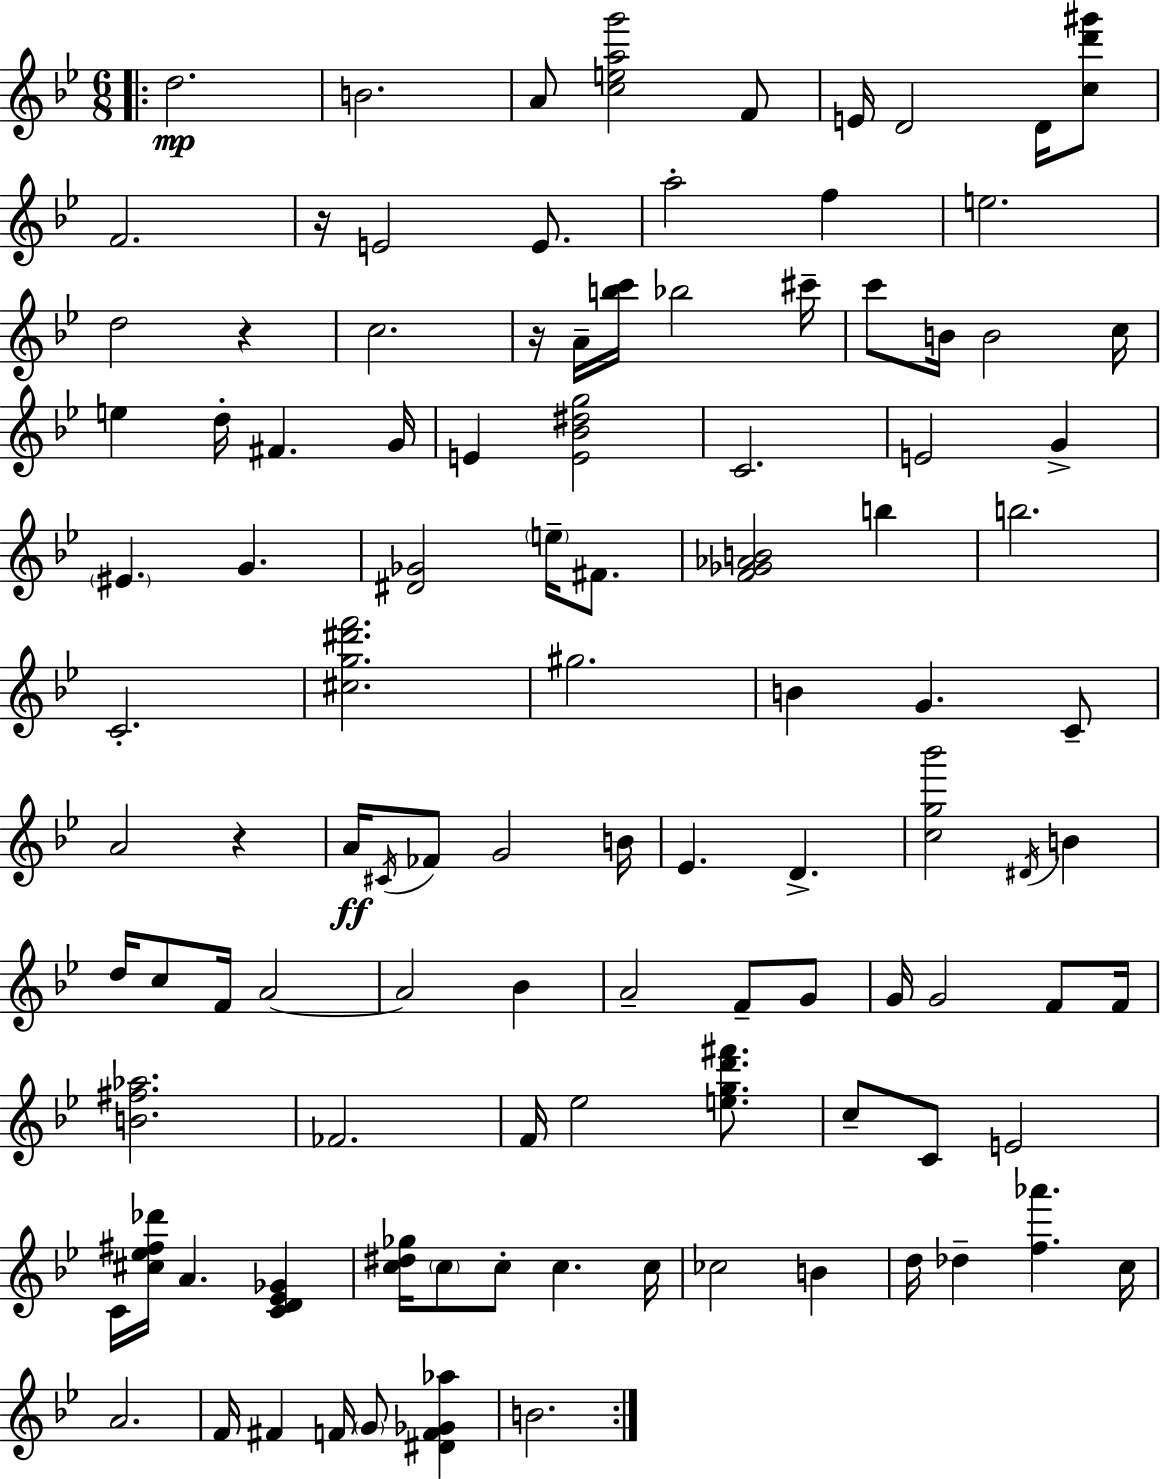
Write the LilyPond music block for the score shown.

{
  \clef treble
  \numericTimeSignature
  \time 6/8
  \key g \minor
  \repeat volta 2 { \bar ".|:" d''2.\mp | b'2. | a'8 <c'' e'' a'' g'''>2 f'8 | e'16 d'2 d'16 <c'' d''' gis'''>8 | \break f'2. | r16 e'2 e'8. | a''2-. f''4 | e''2. | \break d''2 r4 | c''2. | r16 a'16-- <b'' c'''>16 bes''2 cis'''16-- | c'''8 b'16 b'2 c''16 | \break e''4 d''16-. fis'4. g'16 | e'4 <e' bes' dis'' g''>2 | c'2. | e'2 g'4-> | \break \parenthesize eis'4. g'4. | <dis' ges'>2 \parenthesize e''16-- fis'8. | <f' ges' aes' b'>2 b''4 | b''2. | \break c'2.-. | <cis'' g'' dis''' f'''>2. | gis''2. | b'4 g'4. c'8-- | \break a'2 r4 | a'16\ff \acciaccatura { cis'16 } fes'8 g'2 b'16 | ees'4. d'4.-> | <c'' g'' bes'''>2 \acciaccatura { dis'16 } b'4 | \break d''16 c''8 f'16 a'2~ | a'2 bes'4 | a'2-- f'8-- g'8 | g'16 g'2 f'8 f'16 | \break <b' fis'' aes''>2. | fes'2. | f'16 ees''2 <e'' g'' d''' fis'''>8. | c''8-- c'8 e'2 | \break c'16 <cis'' ees'' fis'' des'''>16 a'4. <c' d' ees' ges'>4 | <c'' dis'' ges''>16 \parenthesize c''8 c''8-. c''4. c''16 | ces''2 b'4 | d''16 des''4-- <f'' aes'''>4. c''16 | \break a'2. | f'16 fis'4 f'16 \parenthesize g'8 <dis' f' ges' aes''>4 | b'2. | }
}